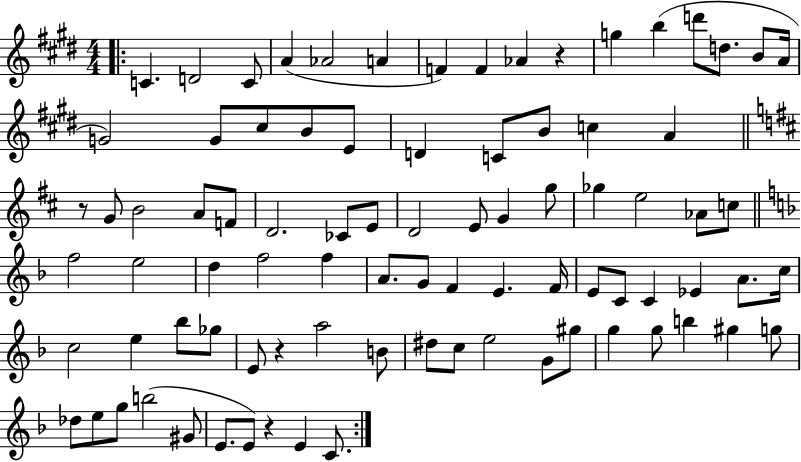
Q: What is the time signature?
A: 4/4